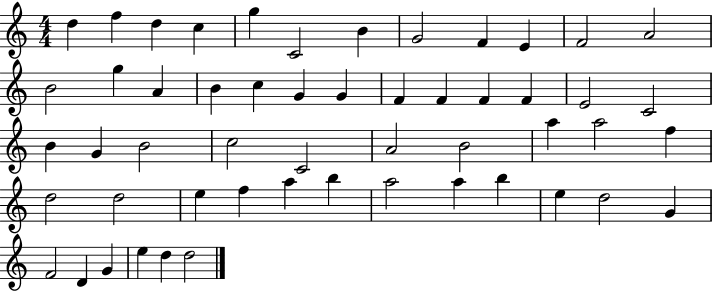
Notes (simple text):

D5/q F5/q D5/q C5/q G5/q C4/h B4/q G4/h F4/q E4/q F4/h A4/h B4/h G5/q A4/q B4/q C5/q G4/q G4/q F4/q F4/q F4/q F4/q E4/h C4/h B4/q G4/q B4/h C5/h C4/h A4/h B4/h A5/q A5/h F5/q D5/h D5/h E5/q F5/q A5/q B5/q A5/h A5/q B5/q E5/q D5/h G4/q F4/h D4/q G4/q E5/q D5/q D5/h